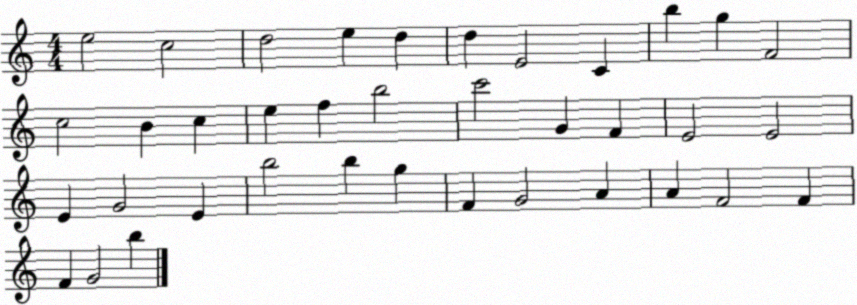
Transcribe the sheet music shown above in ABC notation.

X:1
T:
M:4/4
L:1/8
K:C
e4 c4 | d4 e2 d2 | d2 E4 C2 | b2 g2 F4 |
c4 B2 c2 | e2 f2 b4 | c'4 G2 F2 | E4 E4 |
E2 G4 E2 | b4 b2 g2 | F2 G4 A2 | A2 F4 F2 |
F2 G4 b2 |]